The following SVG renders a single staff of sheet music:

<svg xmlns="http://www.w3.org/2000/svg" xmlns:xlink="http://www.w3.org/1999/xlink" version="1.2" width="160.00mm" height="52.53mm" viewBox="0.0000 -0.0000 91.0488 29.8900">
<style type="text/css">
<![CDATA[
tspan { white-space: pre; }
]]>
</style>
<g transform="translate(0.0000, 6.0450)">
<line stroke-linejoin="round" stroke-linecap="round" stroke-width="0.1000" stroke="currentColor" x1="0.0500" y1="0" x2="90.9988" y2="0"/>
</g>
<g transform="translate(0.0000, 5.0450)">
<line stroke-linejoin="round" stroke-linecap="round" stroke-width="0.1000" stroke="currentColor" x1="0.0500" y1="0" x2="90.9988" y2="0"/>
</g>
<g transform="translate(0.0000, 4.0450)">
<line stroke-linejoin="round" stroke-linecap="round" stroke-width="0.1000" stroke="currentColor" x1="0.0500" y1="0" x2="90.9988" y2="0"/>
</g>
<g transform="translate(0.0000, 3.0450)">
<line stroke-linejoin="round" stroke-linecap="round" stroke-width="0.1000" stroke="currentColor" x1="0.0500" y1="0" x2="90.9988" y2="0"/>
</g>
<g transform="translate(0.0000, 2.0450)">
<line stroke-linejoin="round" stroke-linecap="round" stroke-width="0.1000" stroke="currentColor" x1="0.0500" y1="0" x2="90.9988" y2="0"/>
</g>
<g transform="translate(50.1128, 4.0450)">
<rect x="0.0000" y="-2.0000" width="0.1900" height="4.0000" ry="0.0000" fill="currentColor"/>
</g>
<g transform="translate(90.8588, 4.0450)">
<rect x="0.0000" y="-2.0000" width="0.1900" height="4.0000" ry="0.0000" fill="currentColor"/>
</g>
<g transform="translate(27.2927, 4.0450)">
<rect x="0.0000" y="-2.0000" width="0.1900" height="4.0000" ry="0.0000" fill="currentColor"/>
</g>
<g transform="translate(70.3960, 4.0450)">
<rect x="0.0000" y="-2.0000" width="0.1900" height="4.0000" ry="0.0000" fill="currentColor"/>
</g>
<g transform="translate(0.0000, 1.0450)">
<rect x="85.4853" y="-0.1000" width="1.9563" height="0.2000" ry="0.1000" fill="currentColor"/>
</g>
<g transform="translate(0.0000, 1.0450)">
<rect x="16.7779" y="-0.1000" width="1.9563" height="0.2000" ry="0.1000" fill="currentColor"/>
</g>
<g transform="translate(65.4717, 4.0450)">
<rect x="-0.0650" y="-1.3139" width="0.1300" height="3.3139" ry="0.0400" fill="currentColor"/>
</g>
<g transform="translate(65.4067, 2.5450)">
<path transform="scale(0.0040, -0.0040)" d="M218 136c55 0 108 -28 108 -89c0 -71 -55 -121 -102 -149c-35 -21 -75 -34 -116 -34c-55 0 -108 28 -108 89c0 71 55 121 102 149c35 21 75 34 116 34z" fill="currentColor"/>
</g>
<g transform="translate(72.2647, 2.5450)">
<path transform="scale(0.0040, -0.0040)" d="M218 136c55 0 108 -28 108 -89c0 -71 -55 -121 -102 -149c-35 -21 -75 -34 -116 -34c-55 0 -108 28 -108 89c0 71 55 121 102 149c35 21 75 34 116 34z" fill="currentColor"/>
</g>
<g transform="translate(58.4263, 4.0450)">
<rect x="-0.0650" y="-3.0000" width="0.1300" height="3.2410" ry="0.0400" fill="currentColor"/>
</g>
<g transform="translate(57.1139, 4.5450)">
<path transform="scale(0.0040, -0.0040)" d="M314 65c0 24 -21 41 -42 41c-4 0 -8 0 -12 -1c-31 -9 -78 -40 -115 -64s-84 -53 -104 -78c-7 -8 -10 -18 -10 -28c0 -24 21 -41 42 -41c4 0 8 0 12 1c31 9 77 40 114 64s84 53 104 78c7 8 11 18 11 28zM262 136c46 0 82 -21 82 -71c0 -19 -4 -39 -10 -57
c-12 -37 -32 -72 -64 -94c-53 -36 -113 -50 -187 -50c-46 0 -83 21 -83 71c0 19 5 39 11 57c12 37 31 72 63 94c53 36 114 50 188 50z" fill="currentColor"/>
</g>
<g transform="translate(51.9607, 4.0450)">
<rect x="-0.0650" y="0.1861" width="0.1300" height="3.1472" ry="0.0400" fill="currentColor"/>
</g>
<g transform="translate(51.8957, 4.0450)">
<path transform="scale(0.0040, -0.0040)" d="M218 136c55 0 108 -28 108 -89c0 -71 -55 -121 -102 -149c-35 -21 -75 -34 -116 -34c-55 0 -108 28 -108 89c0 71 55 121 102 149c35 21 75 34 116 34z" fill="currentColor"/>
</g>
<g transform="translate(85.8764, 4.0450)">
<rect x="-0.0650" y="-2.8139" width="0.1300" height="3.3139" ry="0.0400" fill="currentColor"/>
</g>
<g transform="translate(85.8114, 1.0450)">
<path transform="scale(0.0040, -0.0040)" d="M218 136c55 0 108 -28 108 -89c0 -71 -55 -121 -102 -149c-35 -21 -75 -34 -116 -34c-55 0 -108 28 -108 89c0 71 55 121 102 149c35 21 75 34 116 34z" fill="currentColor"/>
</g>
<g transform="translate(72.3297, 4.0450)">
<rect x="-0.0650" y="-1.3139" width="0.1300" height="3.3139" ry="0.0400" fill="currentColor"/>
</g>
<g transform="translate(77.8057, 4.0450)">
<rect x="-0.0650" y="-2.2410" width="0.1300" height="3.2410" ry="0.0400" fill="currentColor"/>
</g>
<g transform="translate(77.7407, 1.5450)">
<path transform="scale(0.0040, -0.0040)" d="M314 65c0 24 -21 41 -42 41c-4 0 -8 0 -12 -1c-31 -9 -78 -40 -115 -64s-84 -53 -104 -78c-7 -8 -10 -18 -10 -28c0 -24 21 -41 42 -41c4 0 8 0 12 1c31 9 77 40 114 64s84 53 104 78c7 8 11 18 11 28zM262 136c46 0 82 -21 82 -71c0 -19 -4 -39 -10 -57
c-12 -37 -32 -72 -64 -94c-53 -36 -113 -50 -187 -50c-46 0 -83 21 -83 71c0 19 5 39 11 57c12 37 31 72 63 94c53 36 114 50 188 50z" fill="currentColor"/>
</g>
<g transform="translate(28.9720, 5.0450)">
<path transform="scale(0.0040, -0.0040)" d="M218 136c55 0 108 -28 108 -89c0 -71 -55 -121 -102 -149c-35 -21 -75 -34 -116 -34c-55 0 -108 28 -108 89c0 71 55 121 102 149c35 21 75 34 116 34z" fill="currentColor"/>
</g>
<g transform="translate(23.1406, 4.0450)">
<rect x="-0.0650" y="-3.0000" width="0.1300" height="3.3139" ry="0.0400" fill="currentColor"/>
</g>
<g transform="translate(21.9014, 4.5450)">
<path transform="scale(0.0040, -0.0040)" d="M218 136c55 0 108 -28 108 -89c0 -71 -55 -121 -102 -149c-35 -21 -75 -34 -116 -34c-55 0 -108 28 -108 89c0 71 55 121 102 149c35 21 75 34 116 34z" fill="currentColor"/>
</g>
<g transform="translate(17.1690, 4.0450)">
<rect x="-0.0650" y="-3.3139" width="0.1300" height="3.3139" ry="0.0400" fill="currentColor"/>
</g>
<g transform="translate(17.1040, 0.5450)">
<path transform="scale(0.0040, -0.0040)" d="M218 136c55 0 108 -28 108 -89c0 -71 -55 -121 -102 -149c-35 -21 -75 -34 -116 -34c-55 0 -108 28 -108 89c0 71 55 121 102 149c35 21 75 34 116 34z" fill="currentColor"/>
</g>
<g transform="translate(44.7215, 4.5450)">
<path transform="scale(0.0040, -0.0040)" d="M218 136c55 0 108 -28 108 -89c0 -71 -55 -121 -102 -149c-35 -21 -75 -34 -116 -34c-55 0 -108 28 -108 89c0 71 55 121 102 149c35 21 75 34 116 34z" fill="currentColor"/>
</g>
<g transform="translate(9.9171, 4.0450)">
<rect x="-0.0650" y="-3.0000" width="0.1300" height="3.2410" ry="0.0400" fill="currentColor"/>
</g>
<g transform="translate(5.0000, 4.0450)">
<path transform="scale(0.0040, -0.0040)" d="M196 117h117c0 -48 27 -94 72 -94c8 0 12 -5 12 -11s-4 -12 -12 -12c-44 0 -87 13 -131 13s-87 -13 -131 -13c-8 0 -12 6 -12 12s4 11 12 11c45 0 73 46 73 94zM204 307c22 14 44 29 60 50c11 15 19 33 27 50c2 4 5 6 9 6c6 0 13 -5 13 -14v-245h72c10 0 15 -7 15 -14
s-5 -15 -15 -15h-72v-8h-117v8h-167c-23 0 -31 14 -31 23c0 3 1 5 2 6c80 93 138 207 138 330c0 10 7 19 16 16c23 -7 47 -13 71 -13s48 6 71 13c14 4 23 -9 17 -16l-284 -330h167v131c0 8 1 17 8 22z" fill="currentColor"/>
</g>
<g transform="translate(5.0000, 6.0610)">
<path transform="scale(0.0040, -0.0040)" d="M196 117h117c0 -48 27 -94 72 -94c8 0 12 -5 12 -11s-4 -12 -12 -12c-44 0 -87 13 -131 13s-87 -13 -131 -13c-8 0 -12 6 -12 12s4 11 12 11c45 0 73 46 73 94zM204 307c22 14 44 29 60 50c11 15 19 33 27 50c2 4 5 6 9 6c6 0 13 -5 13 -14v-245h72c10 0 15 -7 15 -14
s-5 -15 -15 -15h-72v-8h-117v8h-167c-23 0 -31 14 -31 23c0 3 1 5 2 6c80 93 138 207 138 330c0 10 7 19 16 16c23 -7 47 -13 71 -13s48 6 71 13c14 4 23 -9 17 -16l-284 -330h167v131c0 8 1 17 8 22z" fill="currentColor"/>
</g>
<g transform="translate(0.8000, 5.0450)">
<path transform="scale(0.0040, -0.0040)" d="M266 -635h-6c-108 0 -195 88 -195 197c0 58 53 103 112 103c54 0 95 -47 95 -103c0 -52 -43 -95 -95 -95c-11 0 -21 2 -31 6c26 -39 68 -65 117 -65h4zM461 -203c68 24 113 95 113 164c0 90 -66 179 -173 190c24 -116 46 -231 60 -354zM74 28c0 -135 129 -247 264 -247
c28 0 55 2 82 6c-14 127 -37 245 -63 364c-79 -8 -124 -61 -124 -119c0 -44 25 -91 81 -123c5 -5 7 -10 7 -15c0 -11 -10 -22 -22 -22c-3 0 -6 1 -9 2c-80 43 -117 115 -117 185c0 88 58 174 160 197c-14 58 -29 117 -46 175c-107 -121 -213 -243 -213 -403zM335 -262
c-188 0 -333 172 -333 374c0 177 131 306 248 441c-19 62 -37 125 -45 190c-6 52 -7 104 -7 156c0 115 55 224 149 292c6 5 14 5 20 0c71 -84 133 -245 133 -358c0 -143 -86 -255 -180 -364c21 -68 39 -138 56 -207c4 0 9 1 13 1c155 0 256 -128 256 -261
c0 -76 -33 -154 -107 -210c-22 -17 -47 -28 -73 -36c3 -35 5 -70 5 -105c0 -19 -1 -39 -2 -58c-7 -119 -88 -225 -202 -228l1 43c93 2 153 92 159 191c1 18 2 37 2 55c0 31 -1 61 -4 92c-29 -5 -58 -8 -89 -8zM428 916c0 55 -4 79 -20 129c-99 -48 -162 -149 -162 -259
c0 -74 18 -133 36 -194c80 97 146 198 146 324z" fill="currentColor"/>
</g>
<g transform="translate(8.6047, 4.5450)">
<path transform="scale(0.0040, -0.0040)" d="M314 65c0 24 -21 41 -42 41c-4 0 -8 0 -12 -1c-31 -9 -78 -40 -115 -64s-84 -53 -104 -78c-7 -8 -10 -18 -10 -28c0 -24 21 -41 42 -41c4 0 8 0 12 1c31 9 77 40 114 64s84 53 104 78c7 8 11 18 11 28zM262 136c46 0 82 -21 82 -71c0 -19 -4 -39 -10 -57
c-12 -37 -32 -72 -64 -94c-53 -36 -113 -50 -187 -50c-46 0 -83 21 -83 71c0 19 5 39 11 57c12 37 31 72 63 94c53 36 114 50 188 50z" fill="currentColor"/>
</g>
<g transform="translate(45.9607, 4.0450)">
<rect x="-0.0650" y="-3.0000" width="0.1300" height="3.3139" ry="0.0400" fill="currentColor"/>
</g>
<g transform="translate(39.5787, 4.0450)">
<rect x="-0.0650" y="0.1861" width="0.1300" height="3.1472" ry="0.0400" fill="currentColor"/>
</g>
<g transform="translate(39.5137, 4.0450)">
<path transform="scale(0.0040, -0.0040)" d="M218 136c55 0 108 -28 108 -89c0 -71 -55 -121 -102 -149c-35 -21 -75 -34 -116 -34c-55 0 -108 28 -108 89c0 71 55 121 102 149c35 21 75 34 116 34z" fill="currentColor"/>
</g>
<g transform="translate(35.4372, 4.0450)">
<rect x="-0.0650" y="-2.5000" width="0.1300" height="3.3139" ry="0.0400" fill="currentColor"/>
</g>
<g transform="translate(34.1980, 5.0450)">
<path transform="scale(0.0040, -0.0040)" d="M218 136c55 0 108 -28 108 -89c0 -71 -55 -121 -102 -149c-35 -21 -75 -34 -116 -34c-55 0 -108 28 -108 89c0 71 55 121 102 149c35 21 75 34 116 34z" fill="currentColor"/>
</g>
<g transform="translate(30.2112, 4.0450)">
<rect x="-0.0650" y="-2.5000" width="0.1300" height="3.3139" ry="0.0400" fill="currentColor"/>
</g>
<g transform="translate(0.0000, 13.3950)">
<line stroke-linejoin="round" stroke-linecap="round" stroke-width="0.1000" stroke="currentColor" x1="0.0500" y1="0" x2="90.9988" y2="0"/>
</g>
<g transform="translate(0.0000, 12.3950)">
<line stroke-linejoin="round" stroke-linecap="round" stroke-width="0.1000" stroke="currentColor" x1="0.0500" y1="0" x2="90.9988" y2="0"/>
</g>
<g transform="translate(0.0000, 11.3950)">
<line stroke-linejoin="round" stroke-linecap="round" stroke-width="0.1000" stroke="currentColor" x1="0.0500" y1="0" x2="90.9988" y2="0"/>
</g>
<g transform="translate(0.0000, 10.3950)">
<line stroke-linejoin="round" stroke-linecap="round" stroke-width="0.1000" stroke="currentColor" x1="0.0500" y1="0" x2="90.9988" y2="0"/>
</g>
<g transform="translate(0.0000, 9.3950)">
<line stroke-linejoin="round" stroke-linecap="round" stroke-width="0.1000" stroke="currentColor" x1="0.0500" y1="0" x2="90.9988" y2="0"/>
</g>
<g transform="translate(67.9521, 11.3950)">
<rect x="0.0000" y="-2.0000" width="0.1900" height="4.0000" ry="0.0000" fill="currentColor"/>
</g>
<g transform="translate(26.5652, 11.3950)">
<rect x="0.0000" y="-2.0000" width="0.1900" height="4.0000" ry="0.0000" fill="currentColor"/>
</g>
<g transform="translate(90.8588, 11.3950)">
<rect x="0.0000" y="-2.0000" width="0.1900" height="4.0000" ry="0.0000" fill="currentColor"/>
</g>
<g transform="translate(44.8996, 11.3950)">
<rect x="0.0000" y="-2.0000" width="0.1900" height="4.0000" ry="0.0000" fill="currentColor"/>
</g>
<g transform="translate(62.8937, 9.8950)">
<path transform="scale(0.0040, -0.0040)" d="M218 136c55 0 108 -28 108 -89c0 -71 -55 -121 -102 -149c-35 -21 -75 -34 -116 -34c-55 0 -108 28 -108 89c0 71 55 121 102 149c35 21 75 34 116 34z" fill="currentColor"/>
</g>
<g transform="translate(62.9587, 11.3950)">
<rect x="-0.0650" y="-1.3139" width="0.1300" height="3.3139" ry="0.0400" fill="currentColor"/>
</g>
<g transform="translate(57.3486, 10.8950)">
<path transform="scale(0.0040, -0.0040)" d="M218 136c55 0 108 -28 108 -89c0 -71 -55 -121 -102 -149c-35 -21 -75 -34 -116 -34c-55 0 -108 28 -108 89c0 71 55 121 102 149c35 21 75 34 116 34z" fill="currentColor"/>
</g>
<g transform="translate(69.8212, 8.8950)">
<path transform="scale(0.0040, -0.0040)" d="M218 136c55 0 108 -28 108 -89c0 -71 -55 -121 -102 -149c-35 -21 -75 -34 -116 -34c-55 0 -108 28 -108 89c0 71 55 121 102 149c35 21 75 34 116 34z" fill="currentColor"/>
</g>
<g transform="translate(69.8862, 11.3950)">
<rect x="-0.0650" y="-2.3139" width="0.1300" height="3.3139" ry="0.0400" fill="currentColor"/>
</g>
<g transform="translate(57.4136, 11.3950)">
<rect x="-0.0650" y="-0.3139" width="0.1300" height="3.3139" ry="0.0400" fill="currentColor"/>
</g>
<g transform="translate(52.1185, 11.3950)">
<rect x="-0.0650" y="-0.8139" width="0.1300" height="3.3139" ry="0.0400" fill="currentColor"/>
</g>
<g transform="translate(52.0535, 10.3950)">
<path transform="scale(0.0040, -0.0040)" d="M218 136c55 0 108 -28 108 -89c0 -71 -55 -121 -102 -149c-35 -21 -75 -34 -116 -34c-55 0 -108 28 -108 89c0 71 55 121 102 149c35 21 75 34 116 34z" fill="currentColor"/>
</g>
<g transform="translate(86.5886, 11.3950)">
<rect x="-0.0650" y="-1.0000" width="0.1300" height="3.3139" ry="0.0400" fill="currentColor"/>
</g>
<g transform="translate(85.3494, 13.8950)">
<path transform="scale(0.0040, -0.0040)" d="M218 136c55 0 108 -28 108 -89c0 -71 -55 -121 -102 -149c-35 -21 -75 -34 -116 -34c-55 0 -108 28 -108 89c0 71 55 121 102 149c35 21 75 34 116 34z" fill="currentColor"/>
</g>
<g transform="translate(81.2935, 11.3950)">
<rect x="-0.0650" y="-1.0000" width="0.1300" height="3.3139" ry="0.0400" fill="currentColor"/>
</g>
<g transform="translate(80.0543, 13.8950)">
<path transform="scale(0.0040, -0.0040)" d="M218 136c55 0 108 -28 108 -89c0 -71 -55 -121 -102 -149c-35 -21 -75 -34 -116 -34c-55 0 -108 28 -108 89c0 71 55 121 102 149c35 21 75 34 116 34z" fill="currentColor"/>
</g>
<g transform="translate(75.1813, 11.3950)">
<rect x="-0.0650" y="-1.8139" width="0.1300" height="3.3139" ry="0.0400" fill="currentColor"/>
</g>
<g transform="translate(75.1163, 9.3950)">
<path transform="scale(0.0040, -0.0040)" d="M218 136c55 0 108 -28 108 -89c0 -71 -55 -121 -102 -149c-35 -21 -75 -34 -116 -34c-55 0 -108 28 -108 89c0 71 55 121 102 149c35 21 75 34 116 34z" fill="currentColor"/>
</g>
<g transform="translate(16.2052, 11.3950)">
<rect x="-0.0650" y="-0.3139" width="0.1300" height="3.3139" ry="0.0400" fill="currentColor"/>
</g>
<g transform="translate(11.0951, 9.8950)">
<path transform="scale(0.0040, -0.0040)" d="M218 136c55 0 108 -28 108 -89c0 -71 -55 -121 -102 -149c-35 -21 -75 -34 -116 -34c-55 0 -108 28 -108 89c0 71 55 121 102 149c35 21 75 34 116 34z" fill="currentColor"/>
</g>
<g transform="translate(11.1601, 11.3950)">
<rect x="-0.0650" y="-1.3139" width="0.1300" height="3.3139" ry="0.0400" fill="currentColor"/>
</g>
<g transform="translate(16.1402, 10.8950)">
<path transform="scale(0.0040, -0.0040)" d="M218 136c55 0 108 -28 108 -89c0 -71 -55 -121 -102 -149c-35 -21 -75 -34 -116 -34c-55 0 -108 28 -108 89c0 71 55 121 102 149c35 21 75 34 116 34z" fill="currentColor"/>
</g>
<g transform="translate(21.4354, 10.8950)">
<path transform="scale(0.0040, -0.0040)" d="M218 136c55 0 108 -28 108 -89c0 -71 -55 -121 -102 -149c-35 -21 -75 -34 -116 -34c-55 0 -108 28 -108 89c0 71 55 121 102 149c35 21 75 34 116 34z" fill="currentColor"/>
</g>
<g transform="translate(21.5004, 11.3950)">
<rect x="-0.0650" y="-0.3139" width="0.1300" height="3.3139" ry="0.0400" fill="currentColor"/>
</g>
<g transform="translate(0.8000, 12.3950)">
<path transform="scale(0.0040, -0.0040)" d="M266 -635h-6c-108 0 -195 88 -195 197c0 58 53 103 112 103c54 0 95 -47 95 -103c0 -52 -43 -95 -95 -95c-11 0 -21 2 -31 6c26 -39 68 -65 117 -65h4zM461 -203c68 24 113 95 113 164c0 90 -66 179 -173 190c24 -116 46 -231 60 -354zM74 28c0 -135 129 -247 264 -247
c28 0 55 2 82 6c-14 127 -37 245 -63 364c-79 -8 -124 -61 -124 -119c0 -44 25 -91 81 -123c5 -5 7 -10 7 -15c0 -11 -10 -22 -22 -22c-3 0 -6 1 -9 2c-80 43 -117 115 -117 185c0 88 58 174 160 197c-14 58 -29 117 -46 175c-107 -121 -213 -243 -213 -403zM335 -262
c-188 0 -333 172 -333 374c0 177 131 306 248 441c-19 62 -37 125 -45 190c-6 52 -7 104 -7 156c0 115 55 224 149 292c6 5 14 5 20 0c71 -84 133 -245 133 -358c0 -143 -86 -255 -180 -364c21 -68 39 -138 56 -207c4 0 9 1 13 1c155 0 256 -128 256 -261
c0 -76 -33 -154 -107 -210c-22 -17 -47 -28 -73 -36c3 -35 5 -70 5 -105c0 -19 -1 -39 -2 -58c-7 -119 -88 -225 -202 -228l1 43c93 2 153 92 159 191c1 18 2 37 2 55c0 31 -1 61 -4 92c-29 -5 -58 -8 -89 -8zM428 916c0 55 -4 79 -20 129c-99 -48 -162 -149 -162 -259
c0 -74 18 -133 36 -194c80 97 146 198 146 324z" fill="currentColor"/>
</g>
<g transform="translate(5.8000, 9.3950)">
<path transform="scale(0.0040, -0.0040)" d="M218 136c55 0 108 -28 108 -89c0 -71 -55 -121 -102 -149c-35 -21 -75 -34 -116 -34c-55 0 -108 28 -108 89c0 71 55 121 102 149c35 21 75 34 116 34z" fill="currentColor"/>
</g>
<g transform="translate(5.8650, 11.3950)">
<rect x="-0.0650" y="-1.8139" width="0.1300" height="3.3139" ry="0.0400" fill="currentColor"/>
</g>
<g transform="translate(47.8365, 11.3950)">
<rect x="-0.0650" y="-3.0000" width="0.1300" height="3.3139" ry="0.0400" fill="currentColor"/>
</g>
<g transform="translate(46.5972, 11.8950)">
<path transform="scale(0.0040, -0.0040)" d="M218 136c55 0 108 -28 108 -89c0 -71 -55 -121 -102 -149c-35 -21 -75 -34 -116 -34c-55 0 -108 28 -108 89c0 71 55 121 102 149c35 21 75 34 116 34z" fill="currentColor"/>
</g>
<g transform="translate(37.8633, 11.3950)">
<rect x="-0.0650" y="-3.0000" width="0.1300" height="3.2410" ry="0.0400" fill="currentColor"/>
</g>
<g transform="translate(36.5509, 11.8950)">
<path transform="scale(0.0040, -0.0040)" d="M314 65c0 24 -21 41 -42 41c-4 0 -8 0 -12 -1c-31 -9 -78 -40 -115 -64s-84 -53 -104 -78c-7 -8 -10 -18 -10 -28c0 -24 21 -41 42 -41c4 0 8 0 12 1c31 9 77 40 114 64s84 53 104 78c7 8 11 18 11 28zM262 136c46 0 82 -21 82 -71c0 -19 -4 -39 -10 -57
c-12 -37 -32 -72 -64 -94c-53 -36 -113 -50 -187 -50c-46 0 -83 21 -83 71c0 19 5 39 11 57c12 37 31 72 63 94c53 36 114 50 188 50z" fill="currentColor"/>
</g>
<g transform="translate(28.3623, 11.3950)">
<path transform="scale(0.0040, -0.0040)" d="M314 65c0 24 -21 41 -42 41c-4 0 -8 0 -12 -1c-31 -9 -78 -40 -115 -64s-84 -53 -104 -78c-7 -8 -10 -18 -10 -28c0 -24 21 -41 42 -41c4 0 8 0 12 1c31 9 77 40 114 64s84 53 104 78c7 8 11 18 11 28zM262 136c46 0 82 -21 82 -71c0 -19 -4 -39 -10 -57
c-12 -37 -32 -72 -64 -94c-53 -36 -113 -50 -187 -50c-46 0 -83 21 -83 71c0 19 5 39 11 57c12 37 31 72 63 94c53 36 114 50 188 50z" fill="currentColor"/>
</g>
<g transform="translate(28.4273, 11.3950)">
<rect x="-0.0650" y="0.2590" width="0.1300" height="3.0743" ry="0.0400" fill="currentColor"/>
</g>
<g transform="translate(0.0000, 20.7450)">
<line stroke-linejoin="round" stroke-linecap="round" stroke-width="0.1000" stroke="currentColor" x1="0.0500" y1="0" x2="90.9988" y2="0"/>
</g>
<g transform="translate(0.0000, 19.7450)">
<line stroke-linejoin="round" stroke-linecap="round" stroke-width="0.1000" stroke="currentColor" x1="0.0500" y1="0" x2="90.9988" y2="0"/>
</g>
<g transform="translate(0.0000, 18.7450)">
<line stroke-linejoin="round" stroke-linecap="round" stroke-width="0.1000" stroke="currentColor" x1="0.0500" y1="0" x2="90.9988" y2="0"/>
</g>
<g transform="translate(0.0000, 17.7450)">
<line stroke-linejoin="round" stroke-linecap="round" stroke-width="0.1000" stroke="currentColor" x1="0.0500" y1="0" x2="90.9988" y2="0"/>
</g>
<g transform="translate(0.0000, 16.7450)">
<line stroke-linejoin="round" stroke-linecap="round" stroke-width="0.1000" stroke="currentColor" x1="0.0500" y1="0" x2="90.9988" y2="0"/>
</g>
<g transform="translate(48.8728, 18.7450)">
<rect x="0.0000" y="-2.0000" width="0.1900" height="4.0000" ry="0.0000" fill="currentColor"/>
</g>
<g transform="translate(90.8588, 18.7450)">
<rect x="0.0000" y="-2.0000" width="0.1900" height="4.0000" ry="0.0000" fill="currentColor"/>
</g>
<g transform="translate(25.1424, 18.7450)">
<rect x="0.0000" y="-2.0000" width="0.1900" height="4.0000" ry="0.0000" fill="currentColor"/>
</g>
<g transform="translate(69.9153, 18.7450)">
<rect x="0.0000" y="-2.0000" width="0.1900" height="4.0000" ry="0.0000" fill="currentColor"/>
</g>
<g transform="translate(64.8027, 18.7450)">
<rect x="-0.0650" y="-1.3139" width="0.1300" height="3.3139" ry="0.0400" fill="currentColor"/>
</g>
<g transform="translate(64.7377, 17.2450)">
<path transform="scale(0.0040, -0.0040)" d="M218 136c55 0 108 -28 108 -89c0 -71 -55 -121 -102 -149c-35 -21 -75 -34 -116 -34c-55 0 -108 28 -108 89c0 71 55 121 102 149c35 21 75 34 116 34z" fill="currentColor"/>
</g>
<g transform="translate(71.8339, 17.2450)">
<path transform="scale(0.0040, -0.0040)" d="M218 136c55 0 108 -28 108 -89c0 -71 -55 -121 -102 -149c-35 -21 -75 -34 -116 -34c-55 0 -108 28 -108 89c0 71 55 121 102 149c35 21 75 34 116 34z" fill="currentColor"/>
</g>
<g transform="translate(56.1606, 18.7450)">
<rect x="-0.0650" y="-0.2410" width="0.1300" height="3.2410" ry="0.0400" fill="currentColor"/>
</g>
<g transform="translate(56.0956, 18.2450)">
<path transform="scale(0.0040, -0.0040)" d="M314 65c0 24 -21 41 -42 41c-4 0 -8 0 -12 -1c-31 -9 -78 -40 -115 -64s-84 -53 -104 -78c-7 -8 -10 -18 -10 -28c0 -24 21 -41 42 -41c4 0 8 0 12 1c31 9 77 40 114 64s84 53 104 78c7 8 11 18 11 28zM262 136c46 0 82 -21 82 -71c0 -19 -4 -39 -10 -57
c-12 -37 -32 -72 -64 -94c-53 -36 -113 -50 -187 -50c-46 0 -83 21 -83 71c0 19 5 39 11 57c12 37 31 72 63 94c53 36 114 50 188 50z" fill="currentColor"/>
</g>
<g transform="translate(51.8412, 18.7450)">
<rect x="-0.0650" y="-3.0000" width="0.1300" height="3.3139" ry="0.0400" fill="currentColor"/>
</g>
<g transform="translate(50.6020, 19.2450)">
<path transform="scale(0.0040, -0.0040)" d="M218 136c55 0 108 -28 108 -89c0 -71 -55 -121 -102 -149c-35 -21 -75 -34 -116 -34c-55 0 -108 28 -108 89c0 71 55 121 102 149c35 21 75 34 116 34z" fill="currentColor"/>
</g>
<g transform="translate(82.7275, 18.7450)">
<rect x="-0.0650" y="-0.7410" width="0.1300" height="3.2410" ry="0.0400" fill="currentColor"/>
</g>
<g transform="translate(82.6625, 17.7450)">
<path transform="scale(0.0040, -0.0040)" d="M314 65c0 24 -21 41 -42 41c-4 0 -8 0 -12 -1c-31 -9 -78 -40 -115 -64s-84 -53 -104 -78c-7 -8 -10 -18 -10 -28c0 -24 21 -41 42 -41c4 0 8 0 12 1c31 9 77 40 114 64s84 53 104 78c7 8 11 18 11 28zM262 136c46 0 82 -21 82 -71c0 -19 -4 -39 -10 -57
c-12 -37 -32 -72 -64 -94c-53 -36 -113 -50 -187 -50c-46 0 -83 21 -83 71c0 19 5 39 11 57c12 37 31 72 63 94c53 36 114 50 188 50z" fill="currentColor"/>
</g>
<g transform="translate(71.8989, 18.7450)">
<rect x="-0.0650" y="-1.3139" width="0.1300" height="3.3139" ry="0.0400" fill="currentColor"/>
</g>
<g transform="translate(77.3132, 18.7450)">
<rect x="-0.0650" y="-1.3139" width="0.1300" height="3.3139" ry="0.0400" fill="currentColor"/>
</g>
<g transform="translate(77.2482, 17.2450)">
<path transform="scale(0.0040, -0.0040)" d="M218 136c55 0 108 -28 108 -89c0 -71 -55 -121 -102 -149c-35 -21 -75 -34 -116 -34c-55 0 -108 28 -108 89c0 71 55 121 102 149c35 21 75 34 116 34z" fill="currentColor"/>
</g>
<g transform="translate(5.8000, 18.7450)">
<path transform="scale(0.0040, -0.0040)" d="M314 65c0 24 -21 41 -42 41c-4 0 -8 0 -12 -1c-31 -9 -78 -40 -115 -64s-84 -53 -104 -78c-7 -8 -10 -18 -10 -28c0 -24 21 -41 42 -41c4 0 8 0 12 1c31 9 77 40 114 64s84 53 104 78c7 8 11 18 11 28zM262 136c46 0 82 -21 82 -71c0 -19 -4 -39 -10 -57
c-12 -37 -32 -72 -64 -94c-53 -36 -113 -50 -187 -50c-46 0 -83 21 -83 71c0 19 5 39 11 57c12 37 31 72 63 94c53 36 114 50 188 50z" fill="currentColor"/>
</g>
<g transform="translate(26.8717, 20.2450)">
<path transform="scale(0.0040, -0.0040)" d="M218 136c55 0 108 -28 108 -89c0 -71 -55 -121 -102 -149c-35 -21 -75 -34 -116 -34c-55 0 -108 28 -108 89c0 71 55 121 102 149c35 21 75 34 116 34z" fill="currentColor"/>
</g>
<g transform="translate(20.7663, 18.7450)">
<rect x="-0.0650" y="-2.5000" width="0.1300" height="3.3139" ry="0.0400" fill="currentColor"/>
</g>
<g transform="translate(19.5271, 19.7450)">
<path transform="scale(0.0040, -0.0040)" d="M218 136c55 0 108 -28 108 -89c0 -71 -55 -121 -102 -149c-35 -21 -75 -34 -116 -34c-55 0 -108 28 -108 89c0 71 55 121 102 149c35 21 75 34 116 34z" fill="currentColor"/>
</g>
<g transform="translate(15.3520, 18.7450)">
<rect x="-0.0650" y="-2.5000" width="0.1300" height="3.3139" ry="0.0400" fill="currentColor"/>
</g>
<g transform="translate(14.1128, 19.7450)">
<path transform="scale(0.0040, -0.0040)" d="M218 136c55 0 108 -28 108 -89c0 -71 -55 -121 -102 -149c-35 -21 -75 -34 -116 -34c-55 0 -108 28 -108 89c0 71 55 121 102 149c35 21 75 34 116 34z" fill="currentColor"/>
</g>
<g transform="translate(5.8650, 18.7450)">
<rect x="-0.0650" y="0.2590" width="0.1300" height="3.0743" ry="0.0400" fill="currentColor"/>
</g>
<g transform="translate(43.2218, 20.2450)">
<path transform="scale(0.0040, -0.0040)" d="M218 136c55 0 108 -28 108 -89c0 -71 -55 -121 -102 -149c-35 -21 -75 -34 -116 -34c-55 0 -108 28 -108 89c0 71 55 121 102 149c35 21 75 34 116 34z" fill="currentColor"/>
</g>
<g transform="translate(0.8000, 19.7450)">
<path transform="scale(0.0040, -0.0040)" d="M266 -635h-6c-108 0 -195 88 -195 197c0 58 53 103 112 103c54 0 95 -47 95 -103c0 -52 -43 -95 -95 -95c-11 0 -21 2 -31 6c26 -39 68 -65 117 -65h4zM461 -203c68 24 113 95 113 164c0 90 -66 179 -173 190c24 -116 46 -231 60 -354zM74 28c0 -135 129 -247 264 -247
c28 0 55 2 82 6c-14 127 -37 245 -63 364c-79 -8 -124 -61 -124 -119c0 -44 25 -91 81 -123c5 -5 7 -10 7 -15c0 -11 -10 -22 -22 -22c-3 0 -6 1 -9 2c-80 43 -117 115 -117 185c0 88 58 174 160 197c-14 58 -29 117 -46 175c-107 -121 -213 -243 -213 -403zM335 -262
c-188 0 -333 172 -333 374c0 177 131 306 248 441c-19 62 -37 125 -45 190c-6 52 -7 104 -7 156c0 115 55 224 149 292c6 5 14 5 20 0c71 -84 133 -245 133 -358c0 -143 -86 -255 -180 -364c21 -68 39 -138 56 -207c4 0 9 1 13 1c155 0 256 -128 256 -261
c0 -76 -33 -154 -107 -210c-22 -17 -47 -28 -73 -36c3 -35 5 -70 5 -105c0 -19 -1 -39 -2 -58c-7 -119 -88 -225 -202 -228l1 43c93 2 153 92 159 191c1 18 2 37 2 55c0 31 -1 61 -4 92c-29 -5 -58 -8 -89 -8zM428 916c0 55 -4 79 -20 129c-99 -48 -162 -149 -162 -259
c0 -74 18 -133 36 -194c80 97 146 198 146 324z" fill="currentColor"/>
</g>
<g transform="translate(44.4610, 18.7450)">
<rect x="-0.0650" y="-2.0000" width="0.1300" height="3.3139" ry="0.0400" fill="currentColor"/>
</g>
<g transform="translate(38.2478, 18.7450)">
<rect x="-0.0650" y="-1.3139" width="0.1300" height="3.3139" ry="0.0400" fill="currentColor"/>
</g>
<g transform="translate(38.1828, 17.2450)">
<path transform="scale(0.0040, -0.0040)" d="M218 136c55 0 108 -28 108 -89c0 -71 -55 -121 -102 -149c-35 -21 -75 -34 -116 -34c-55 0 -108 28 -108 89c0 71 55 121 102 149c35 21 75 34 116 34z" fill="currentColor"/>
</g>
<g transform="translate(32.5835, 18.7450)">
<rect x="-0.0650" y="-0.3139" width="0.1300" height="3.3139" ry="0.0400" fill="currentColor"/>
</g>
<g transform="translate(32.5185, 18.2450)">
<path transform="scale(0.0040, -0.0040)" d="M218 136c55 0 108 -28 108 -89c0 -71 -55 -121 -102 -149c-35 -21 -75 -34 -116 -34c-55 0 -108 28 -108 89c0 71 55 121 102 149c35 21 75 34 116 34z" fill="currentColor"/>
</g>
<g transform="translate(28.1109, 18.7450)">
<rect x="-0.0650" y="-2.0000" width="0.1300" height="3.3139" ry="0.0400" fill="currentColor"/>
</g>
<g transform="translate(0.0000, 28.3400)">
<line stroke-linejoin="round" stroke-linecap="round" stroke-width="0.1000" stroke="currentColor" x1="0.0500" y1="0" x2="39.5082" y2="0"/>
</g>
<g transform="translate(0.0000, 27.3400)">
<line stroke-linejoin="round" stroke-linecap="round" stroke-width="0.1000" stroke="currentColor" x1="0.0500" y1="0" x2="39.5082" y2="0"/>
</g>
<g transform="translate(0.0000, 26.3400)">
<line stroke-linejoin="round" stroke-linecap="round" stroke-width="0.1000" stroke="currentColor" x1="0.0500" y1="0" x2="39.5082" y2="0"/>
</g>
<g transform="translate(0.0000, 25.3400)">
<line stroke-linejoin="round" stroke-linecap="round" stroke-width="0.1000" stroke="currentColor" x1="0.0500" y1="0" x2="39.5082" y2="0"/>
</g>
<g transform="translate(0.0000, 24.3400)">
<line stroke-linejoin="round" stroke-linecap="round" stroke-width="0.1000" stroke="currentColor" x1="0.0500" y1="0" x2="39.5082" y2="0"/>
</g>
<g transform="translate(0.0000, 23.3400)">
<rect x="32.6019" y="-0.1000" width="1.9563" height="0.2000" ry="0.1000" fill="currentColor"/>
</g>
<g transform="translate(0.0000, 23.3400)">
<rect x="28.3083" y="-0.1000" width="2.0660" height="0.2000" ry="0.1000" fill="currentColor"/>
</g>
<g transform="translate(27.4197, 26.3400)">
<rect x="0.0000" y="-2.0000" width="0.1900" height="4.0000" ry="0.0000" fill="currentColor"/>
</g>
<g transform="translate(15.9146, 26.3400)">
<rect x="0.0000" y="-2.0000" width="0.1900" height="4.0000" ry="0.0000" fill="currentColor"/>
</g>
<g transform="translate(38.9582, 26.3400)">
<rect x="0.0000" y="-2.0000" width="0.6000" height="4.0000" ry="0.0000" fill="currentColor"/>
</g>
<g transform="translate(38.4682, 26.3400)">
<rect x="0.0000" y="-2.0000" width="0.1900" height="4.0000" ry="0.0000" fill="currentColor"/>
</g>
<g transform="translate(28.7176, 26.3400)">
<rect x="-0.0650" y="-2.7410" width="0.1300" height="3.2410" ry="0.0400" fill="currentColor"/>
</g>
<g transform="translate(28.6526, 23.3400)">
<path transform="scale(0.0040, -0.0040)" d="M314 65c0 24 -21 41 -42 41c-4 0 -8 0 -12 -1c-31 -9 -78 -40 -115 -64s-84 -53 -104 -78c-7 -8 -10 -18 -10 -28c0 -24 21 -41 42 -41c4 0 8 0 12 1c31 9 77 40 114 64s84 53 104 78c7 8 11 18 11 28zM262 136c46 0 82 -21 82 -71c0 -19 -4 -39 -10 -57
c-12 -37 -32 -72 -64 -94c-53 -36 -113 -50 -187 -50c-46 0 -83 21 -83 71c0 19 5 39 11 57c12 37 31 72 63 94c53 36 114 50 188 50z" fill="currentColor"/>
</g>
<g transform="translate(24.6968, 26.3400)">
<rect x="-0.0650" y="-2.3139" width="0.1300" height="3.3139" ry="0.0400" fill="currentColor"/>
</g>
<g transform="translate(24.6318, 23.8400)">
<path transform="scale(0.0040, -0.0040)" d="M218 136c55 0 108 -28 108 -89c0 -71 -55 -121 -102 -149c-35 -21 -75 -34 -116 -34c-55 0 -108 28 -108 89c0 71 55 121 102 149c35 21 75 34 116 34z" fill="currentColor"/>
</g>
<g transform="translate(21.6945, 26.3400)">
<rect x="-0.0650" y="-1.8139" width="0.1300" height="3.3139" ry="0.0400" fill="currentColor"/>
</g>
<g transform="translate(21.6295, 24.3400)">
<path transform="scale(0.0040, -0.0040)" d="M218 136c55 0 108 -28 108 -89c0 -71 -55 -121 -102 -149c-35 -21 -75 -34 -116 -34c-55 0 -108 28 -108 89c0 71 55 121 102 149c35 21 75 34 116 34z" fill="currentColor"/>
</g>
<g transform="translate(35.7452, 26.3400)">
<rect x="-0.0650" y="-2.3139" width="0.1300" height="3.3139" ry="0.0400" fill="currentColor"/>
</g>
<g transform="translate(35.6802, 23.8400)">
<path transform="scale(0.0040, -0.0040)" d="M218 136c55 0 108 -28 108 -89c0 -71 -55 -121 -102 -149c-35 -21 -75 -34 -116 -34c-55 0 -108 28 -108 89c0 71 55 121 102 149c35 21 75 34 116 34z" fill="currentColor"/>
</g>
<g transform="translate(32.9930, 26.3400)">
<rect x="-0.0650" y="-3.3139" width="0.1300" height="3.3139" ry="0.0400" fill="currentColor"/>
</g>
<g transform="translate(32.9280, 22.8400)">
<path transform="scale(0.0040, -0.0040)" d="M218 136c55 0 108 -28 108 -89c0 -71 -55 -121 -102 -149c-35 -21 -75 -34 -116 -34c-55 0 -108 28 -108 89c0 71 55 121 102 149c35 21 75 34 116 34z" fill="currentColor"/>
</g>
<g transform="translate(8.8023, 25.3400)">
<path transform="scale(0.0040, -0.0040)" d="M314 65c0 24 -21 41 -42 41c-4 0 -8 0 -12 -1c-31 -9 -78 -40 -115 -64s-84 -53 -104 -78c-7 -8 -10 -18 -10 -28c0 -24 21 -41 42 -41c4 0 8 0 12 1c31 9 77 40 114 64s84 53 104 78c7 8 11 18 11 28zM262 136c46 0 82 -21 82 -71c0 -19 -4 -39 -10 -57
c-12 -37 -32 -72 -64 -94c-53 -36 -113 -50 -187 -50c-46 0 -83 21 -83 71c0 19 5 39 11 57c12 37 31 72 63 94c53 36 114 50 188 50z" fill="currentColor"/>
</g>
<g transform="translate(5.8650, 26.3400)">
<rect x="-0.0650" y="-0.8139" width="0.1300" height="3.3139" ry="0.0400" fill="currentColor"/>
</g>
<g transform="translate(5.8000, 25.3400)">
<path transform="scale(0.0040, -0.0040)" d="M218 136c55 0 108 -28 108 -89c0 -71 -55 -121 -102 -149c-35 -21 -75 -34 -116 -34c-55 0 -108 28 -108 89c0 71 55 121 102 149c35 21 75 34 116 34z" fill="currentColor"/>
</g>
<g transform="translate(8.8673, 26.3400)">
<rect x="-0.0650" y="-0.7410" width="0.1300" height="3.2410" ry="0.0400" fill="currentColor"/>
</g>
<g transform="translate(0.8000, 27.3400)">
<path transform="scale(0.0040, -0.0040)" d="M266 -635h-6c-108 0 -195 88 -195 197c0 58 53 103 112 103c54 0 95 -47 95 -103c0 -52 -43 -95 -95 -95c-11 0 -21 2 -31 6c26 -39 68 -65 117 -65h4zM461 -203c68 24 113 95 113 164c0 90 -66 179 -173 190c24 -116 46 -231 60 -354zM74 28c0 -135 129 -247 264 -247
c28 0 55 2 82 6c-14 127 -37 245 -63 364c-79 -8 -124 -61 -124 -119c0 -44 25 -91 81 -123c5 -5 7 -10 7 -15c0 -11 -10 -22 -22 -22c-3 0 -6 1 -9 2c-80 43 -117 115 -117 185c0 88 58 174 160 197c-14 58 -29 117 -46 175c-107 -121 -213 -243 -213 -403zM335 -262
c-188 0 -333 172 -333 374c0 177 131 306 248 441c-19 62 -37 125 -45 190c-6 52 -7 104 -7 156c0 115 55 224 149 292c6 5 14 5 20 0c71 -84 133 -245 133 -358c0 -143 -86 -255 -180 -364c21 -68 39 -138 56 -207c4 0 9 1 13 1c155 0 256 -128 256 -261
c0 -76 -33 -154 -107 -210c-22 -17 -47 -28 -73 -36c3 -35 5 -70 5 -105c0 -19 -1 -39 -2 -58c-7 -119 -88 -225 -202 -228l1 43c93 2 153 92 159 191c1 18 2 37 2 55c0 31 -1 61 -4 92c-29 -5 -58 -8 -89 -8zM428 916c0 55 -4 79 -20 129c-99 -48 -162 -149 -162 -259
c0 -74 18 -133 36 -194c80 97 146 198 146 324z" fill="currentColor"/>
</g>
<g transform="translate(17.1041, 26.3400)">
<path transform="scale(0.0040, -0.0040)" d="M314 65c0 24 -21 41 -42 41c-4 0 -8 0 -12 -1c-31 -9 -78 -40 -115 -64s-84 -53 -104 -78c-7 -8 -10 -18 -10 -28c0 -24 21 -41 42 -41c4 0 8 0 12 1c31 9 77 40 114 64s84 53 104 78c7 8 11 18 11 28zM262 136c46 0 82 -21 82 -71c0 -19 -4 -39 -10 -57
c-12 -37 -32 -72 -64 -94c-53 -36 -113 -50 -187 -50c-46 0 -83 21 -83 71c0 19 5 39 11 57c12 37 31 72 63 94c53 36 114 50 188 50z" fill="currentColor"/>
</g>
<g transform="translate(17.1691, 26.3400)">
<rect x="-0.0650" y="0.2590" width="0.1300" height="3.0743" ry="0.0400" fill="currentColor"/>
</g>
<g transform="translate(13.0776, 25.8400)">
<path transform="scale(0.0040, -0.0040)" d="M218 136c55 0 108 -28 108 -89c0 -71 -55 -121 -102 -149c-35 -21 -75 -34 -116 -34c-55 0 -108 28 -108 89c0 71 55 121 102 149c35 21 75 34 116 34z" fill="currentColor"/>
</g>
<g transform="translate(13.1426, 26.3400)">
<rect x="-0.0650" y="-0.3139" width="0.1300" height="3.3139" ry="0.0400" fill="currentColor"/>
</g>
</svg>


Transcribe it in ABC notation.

X:1
T:
M:4/4
L:1/8
K:C
A4 b2 A2 | G2 G2 B2 A2 | B2 A4 e2 | e2 g4 a2 |
f2 e2 c2 c2 | B4 A4 | A2 d2 c2 e2 | g2 f2 D2 D2 |
B4 G2 G2 | F2 c2 e2 F2 | A2 c4 e2 | e2 e2 d4 |
d2 d4 c2 | B4 f2 g2 | a4 b2 g2 |]